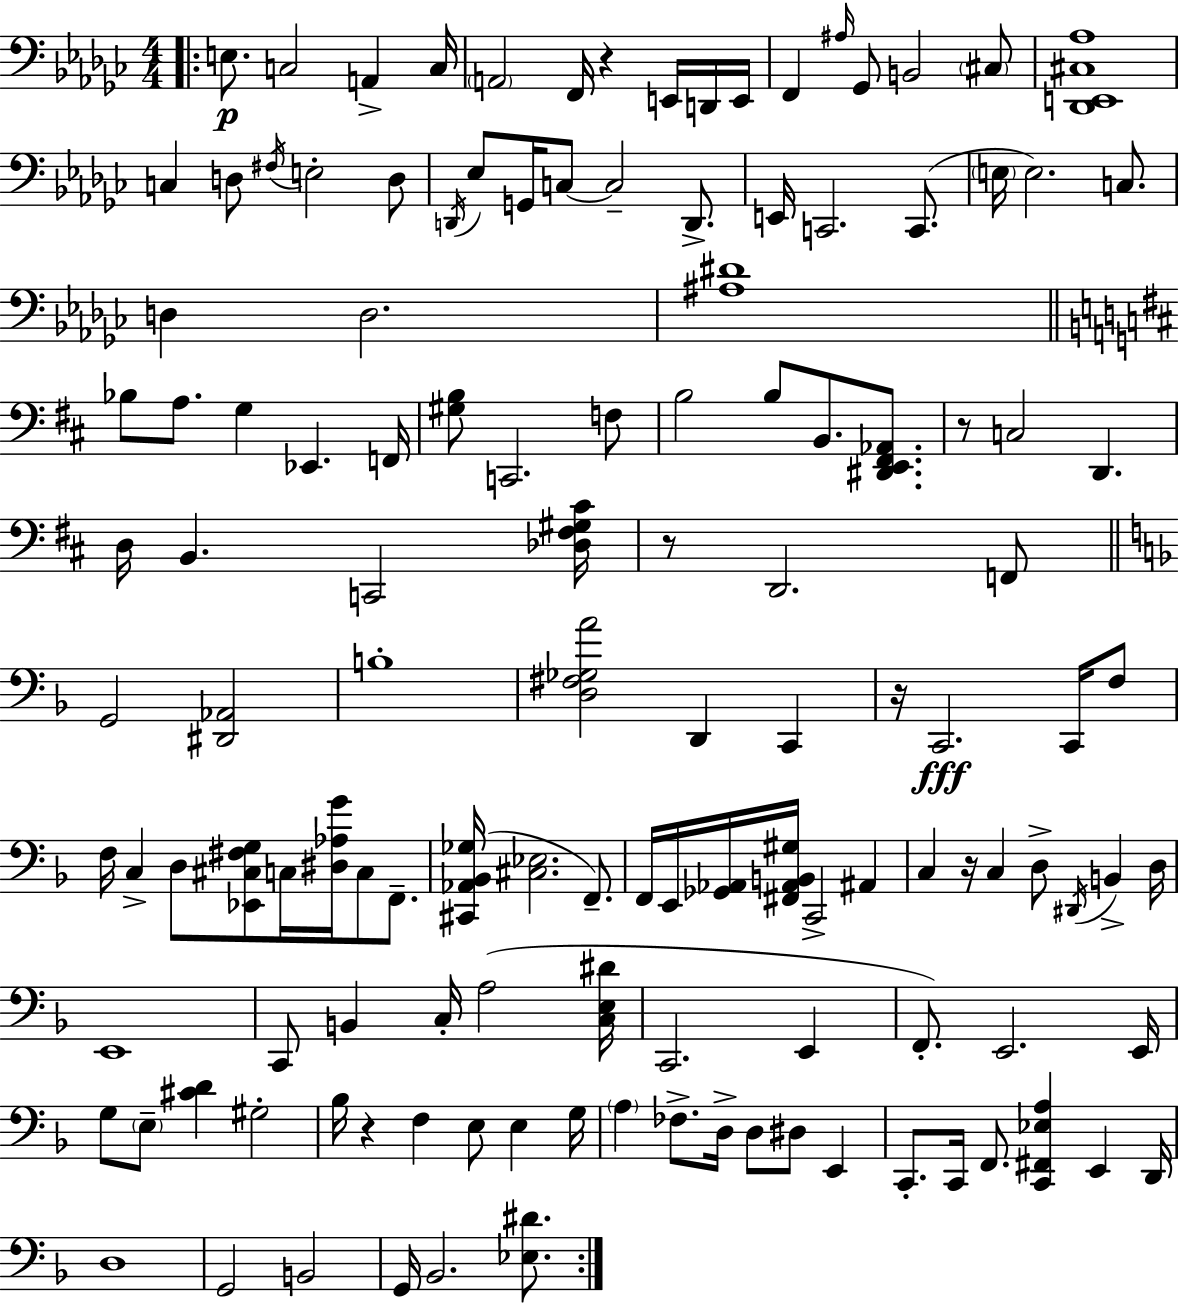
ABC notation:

X:1
T:
M:4/4
L:1/8
K:Ebm clef=bass
|: !p!=E,3/2 =C,4 !accent!=A,,2 =C,/2 | =A,,4 F,,/2 z2 =E,,/2 =D,,/2 =E,,/2 | F,,2 {^A,/2} G,, =B,,4 ^C, | [D,,=E,,^C,A,]8 |
=C,2 =D, {/^F,/2} .=E,4 =D, | {/=D,,/2} E, =G,,/2 =C,- !tenuto!=C,4 !accent!=D,,3/2 | =E,,/2 =C,,6 (=C,,3/2 | =E,/2 =E,6) =C,3/2 |
=D,2 =D,6 | [^A,^D]8 ||
K:D clef=bass
_B, A,3/2 G,2 _E,,3 =F,,/2 | [^G,B,] =C,,6 =F, | B,4 B, B,,3/2 [^D,,E,,F,,_A,,]3/2 | z =C,4 D,,3 |
D,/2 B,,3 =C,,4 [_D,F,^G,^C]/2 | z D,,6 =F,, ||
K:F clef=bass
G,,4 [^D,,_A,,]4 | .=B,8 | [D,^F,_G,A]4 D,,2 C,,2 | z/2 !fff!C,,6 C,,/2 F, |
F,/2 !accent!C,2 D, [_E,,^C,^F,G,] =C,/2 [^D,_A,G]/2 =C, !tenuto!=F,,3/2 | ([^C,,_A,,B,,_G,]/2 [^C,_E,]6 !tenuto!F,,3/2) | F,,/2 E,,/2 [_G,,_A,,]/2 [^F,,_A,,=B,,^G,]/2 !accent!C,,4 ^A,,2 | C,2 z/2 C,2 !accent!D, {/^D,,/2} !accent!=B,,2 =D,/2 |
E,,8 | C,, =B,,2 .C,/2 (A,4 [C,E,^D]/2 | C,,6 E,,2 | .F,,3/2) E,,6 E,,/2 |
G, !tenuto!E, [^CD]2 .^G,4 | B,/2 z2 F,2 E, E,2 G,/2 | A,2 !accent!_F,3/2 !accent!D,/2 D, ^D, E,,2 | .C,,3/2 C,,/2 F,,3/2 [C,,^F,,_E,A,]2 =E,,2 D,,/2 |
D,8 | G,,4 =B,,4 | G,,/2 B,,6 [_E,^D]3/2 :|